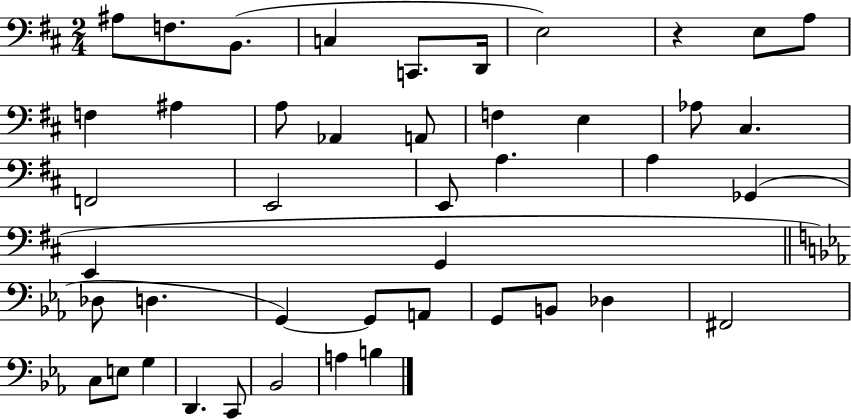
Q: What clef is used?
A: bass